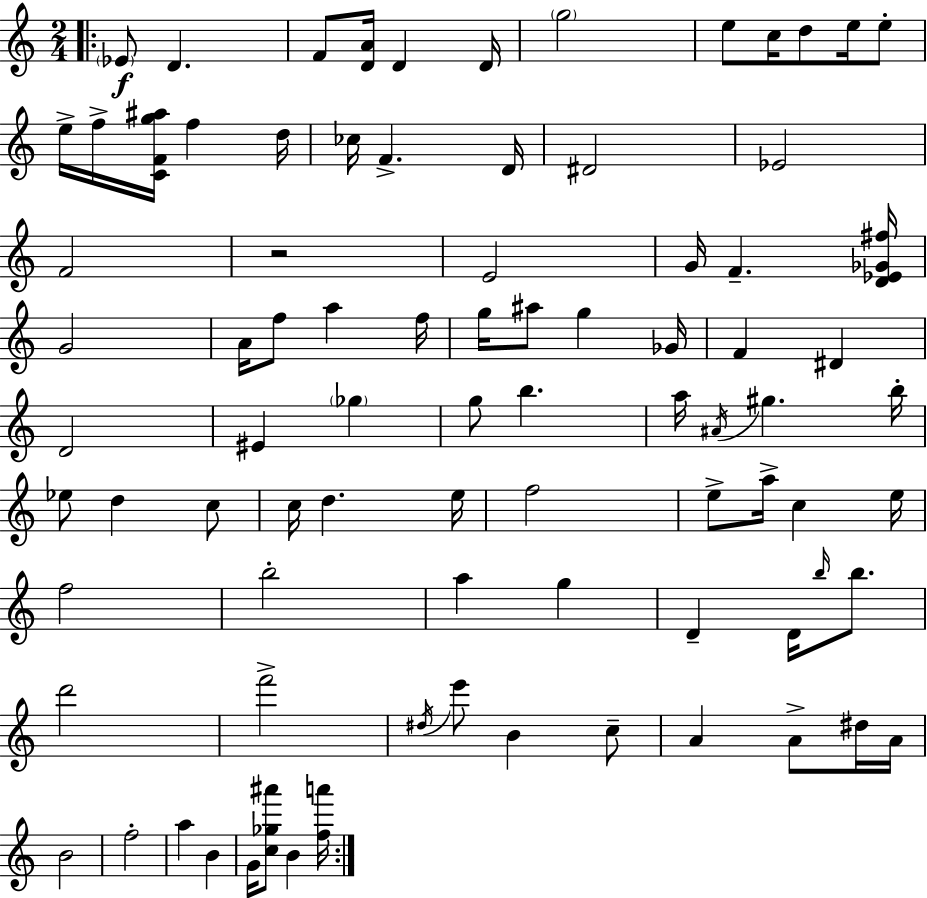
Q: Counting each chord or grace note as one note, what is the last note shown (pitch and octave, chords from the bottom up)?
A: [F5,A6]